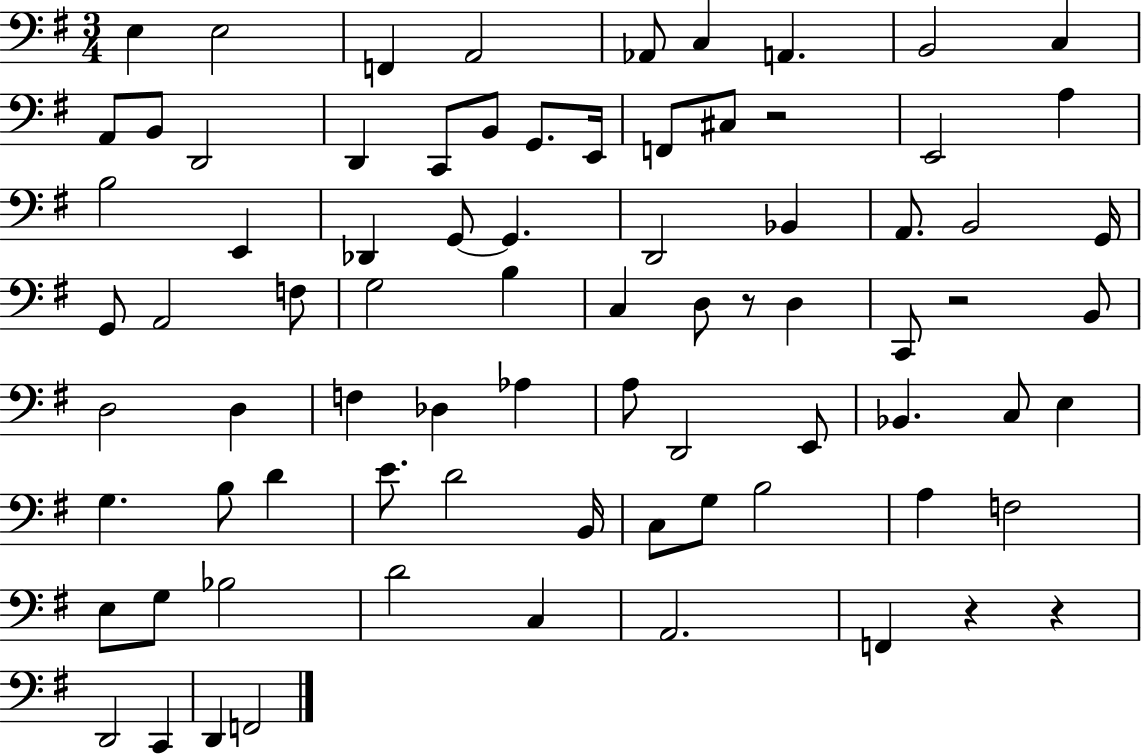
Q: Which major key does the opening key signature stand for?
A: G major